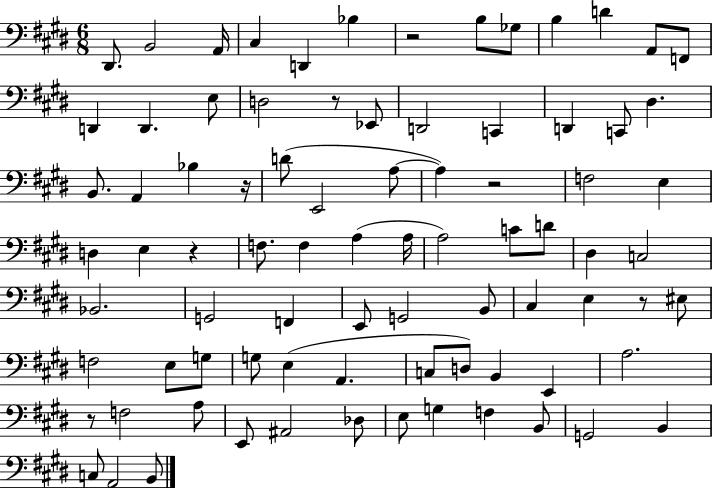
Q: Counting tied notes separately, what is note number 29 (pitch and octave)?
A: A3